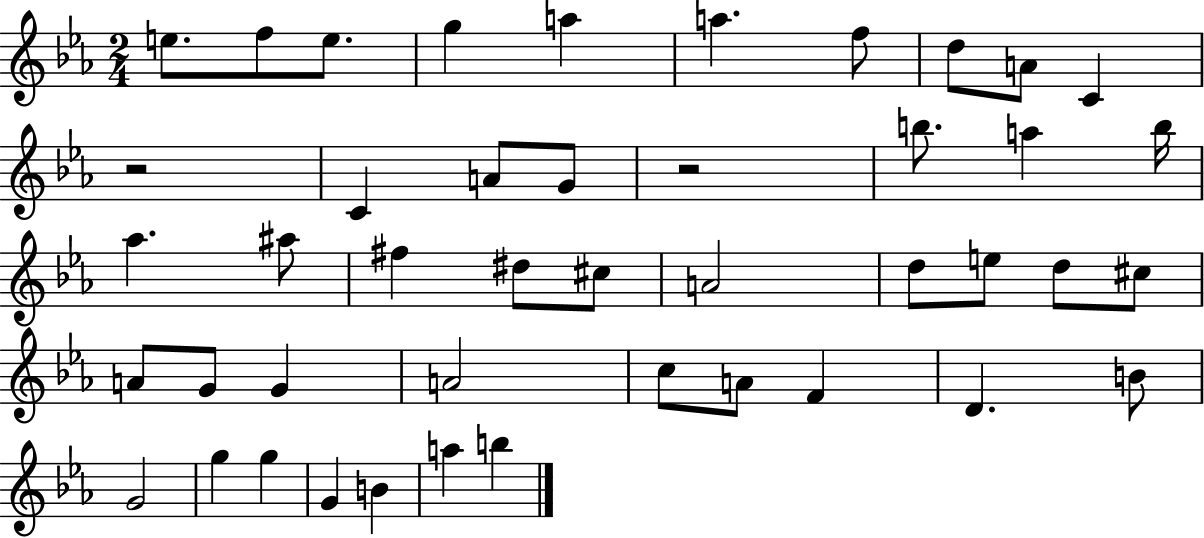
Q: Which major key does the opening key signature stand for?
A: Eb major